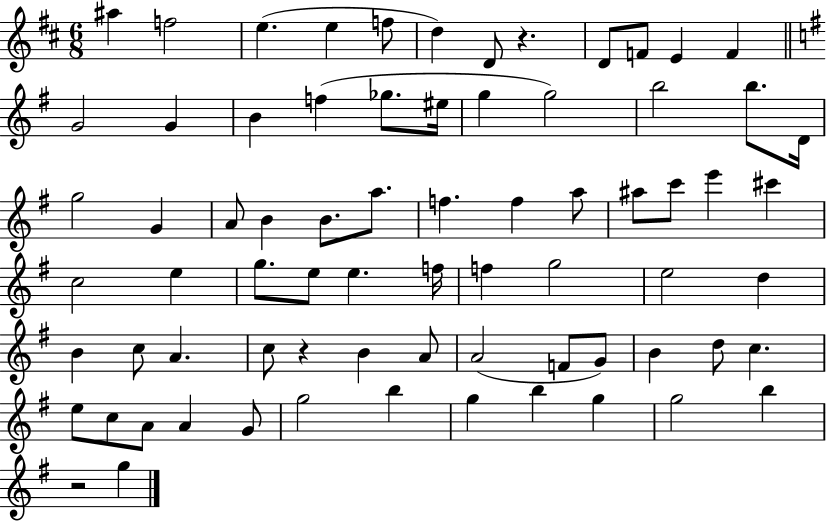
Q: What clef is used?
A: treble